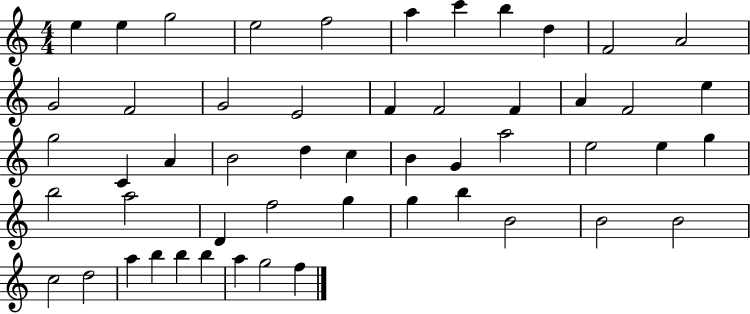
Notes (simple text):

E5/q E5/q G5/h E5/h F5/h A5/q C6/q B5/q D5/q F4/h A4/h G4/h F4/h G4/h E4/h F4/q F4/h F4/q A4/q F4/h E5/q G5/h C4/q A4/q B4/h D5/q C5/q B4/q G4/q A5/h E5/h E5/q G5/q B5/h A5/h D4/q F5/h G5/q G5/q B5/q B4/h B4/h B4/h C5/h D5/h A5/q B5/q B5/q B5/q A5/q G5/h F5/q